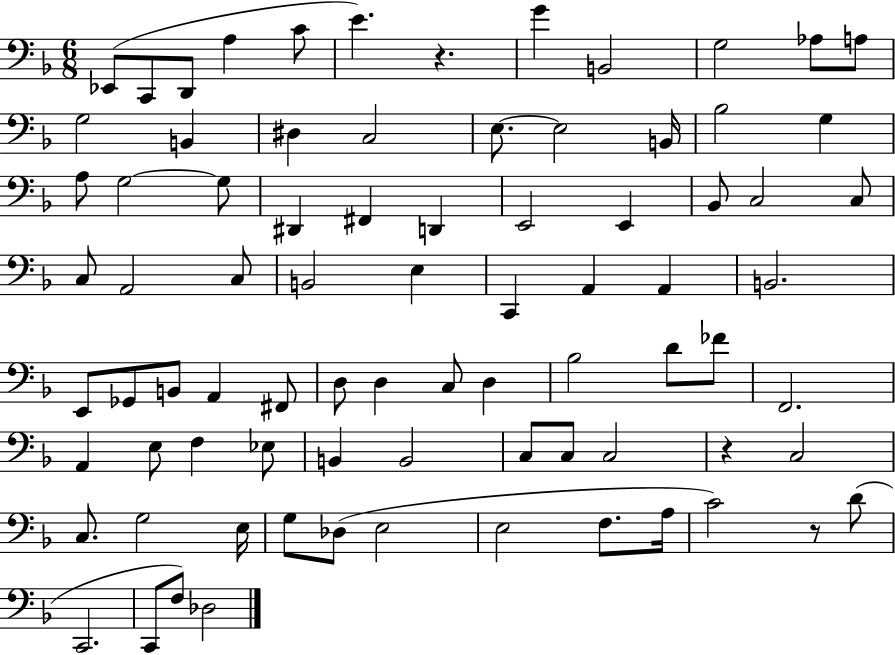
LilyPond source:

{
  \clef bass
  \numericTimeSignature
  \time 6/8
  \key f \major
  ees,8( c,8 d,8 a4 c'8 | e'4.) r4. | g'4 b,2 | g2 aes8 a8 | \break g2 b,4 | dis4 c2 | e8.~ e2 b,16 | bes2 g4 | \break a8 g2~ g8 | dis,4 fis,4 d,4 | e,2 e,4 | bes,8 c2 c8 | \break c8 a,2 c8 | b,2 e4 | c,4 a,4 a,4 | b,2. | \break e,8 ges,8 b,8 a,4 fis,8 | d8 d4 c8 d4 | bes2 d'8 fes'8 | f,2. | \break a,4 e8 f4 ees8 | b,4 b,2 | c8 c8 c2 | r4 c2 | \break c8. g2 e16 | g8 des8( e2 | e2 f8. a16 | c'2) r8 d'8( | \break c,2. | c,8 f8) des2 | \bar "|."
}